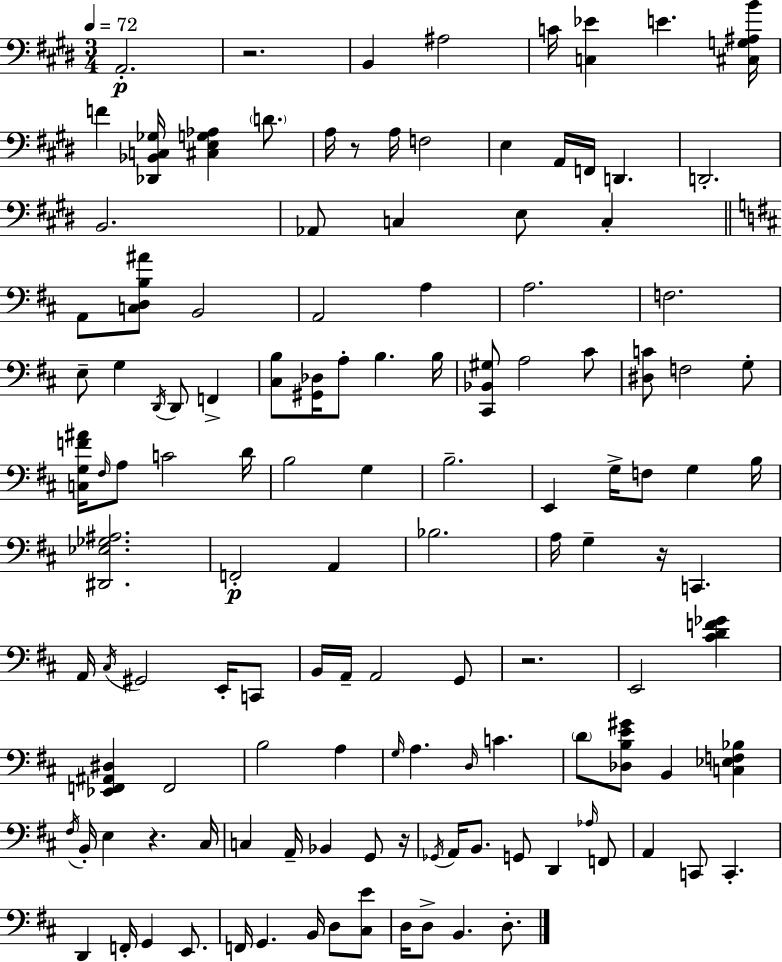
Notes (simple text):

A2/h. R/h. B2/q A#3/h C4/s [C3,Eb4]/q E4/q. [C#3,G3,A#3,B4]/s F4/q [Db2,Bb2,C3,Gb3]/s [C#3,E3,G3,Ab3]/q D4/e. A3/s R/e A3/s F3/h E3/q A2/s F2/s D2/q. D2/h. B2/h. Ab2/e C3/q E3/e C3/q A2/e [C3,D3,B3,A#4]/e B2/h A2/h A3/q A3/h. F3/h. E3/e G3/q {D2/s} D2/e F2/q [C#3,B3]/e [G#2,Db3]/s A3/e B3/q. B3/s [C#2,Bb2,G#3]/e A3/h C#4/e [D#3,C4]/e F3/h G3/e [C3,G3,F4,A#4]/s {F#3/s} A3/e C4/h D4/s B3/h G3/q B3/h. E2/q G3/s F3/e G3/q B3/s [D#2,Eb3,Gb3,A#3]/h. F2/h A2/q Bb3/h. A3/s G3/q R/s C2/q. A2/s {C#3/s} G#2/h E2/s C2/e B2/s A2/s A2/h G2/e R/h. E2/h [C#4,D4,F4,Gb4]/q [Eb2,F2,A#2,D#3]/q F2/h B3/h A3/q {G3/s} A3/q. {D3/s} C4/q. D4/e [Db3,B3,E4,G#4]/e B2/q [C3,Eb3,F3,Bb3]/q {F#3/s} B2/s E3/q R/q. C#3/s C3/q A2/s Bb2/q G2/e R/s {Gb2/s} A2/s B2/e. G2/e D2/q {Ab3/s} F2/e A2/q C2/e C2/q. D2/q F2/s G2/q E2/e. F2/s G2/q. B2/s D3/e [C#3,E4]/e D3/s D3/e B2/q. D3/e.